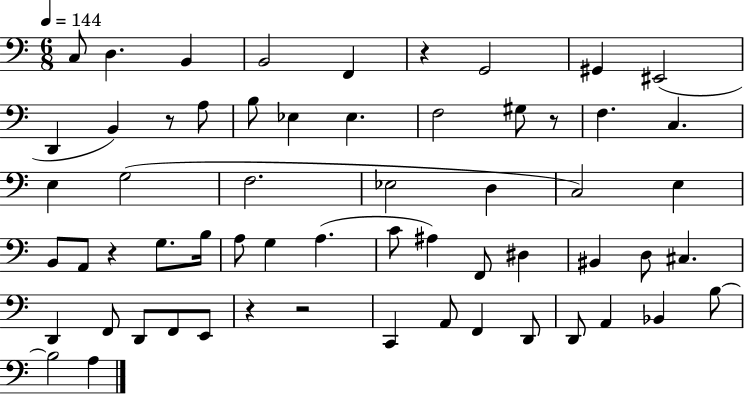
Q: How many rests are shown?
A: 6